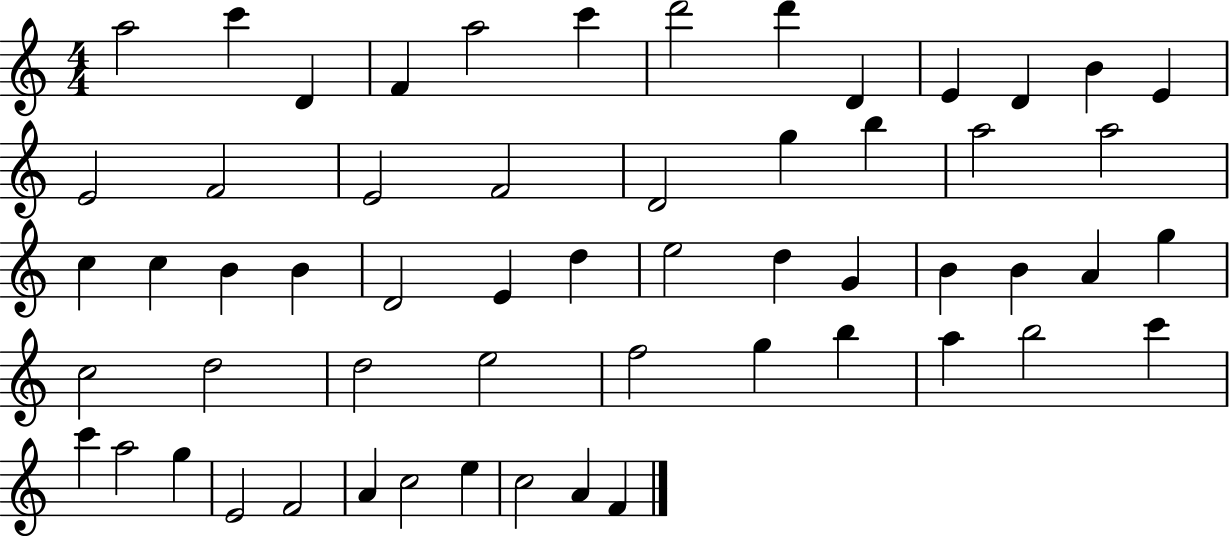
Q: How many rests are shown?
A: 0